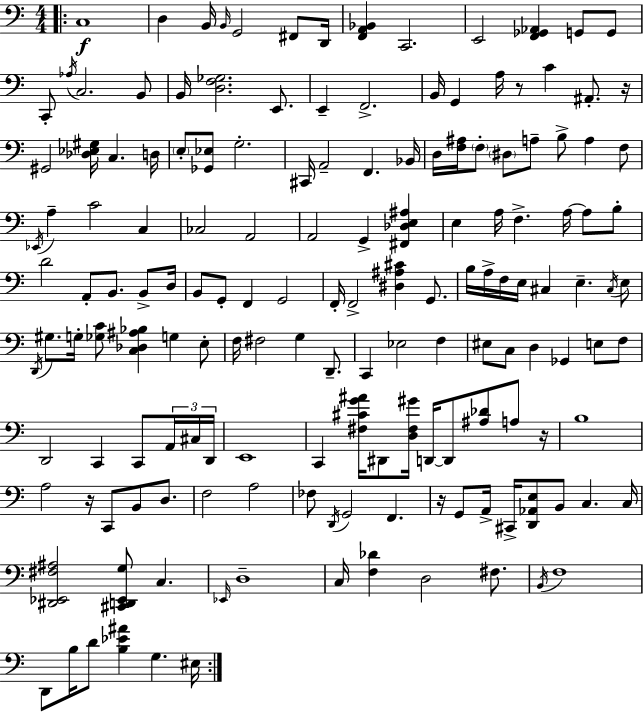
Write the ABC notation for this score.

X:1
T:
M:4/4
L:1/8
K:C clef=bass
|: !f!C,8 | D,2 B,,/2 {B,,/2} G,,4 ^F,, D,,/2 | [F,,A,,_B,,]2 C,,6 | E,,4 [F,,_G,,_A,,]2 =G,, =G,, |
.C,, {/_A,/2} C,6 B,, | B,,/2 [D,F,_G,]6 E,,3/2 | !tenuto!E,,2 !accent!F,,6 | B,,/2 G,,2 A,/2 z C2 .^A,,3/2 z/2 |
^G,,4 [_D,_E,^G,]/2 C,3 =D,/2 | .E, [_G,,_E,] .=G,6 | ^C,,/2 !tenuto!A,,4 F,,3 _B,,/2 | D,/2 [F,^A,]/2 .F, ^D, !tenuto!=A, !accent!B, =A,2 F, |
{/_E,,/2} !tenuto!A,2 C4 C,2 | _C,4 A,,4 | A,,4 !accent!G,,2 [^F,,_D,E,^A,]2 | E,2 A,/2 !accent!F,3 A,/2- A, .B, |
D4 .A,, B,,3/2 !accent!B,, D,/2 | B,, .G,, F,,2 G,,4 | .F,,/2 !accent!F,,4 [^D,^A,^C]2 G,,3/2 | B,/2 !accent!A,/2 F,/2 E,/2 ^C,2 !tenuto!E,3 {/^C,/2} E, |
{/D,,/2} ^G,3/2 .=G,/2 [_G,C] [C,_D,^A,_B,]2 =G,2 .E, | F,/2 ^F,4 G,2 !tenuto!D,,3/2 | C,,2 _E,4 F,2 | ^E, C, D,2 _G,,2 =E, F, |
D,,4 C,,2 C,, (3A,,/2 ^C,/2 D,,/2 | E,,8 | C,,2 [^F,^CG^A]/2 ^D,, [=D,^F,^G]/2 =D,,/2- =D,, [^A,_D] =A, z/2 | B,8 |
A,4 z/2 C,, B,, D,3/2 | F,4 A,4 | _F, {/D,,/2} G,,4 =F,,3 | z/2 G,, !accent!A,,/2 !accent!^C,,/2 [D,,_A,,E,] B,, =C,3 =C,/2 |
[^D,,_E,,^F,^A,]4 [^C,,=D,,_E,,G,] =C,3 | {_E,,/2} !tenuto!D,8 | C,/2 [F,_D]2 =D,4 ^F,3/2 | {/B,,/2} F,8 |
D,, B,/2 D [B,_E^A]2 G,3 ^E,/2 :|